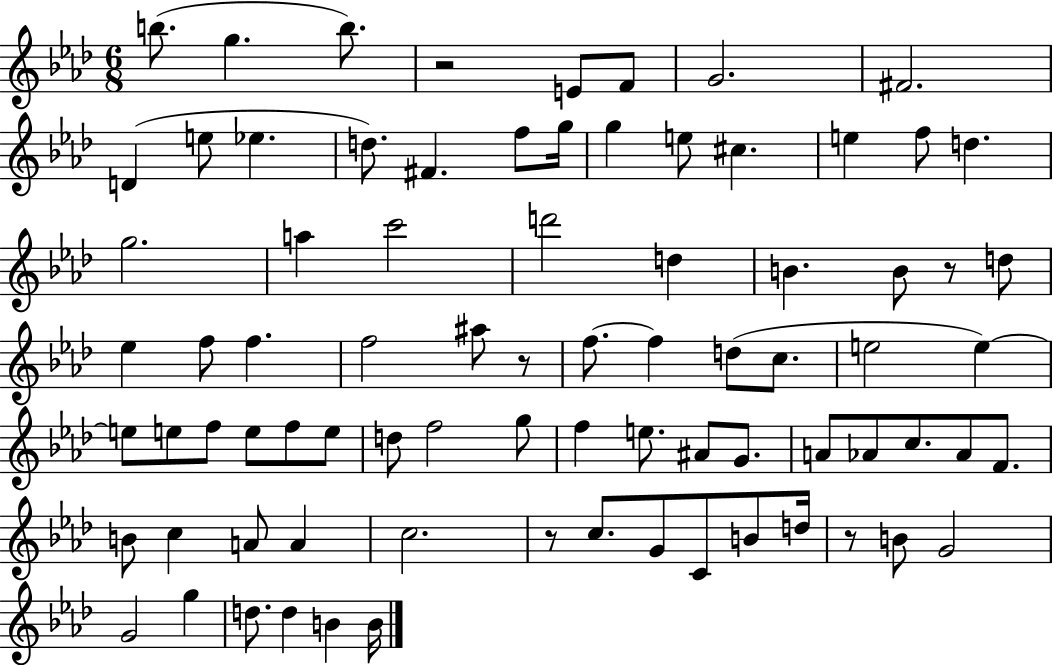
{
  \clef treble
  \numericTimeSignature
  \time 6/8
  \key aes \major
  b''8.( g''4. b''8.) | r2 e'8 f'8 | g'2. | fis'2. | \break d'4( e''8 ees''4. | d''8.) fis'4. f''8 g''16 | g''4 e''8 cis''4. | e''4 f''8 d''4. | \break g''2. | a''4 c'''2 | d'''2 d''4 | b'4. b'8 r8 d''8 | \break ees''4 f''8 f''4. | f''2 ais''8 r8 | f''8.~ f''4 d''8( c''8. | e''2 e''4~) | \break e''8 e''8 f''8 e''8 f''8 e''8 | d''8 f''2 g''8 | f''4 e''8. ais'8 g'8. | a'8 aes'8 c''8. aes'8 f'8. | \break b'8 c''4 a'8 a'4 | c''2. | r8 c''8. g'8 c'8 b'8 d''16 | r8 b'8 g'2 | \break g'2 g''4 | d''8. d''4 b'4 b'16 | \bar "|."
}